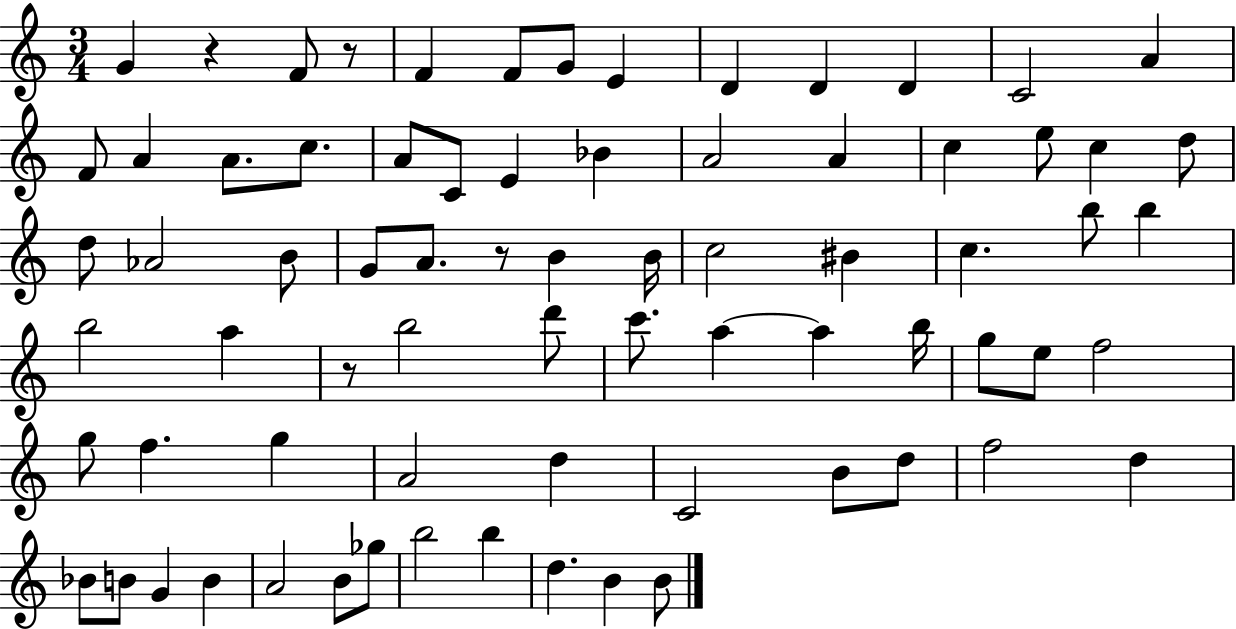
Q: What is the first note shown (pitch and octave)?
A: G4